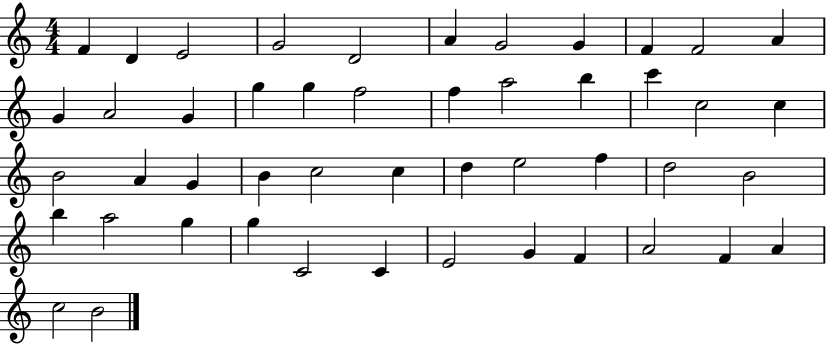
{
  \clef treble
  \numericTimeSignature
  \time 4/4
  \key c \major
  f'4 d'4 e'2 | g'2 d'2 | a'4 g'2 g'4 | f'4 f'2 a'4 | \break g'4 a'2 g'4 | g''4 g''4 f''2 | f''4 a''2 b''4 | c'''4 c''2 c''4 | \break b'2 a'4 g'4 | b'4 c''2 c''4 | d''4 e''2 f''4 | d''2 b'2 | \break b''4 a''2 g''4 | g''4 c'2 c'4 | e'2 g'4 f'4 | a'2 f'4 a'4 | \break c''2 b'2 | \bar "|."
}